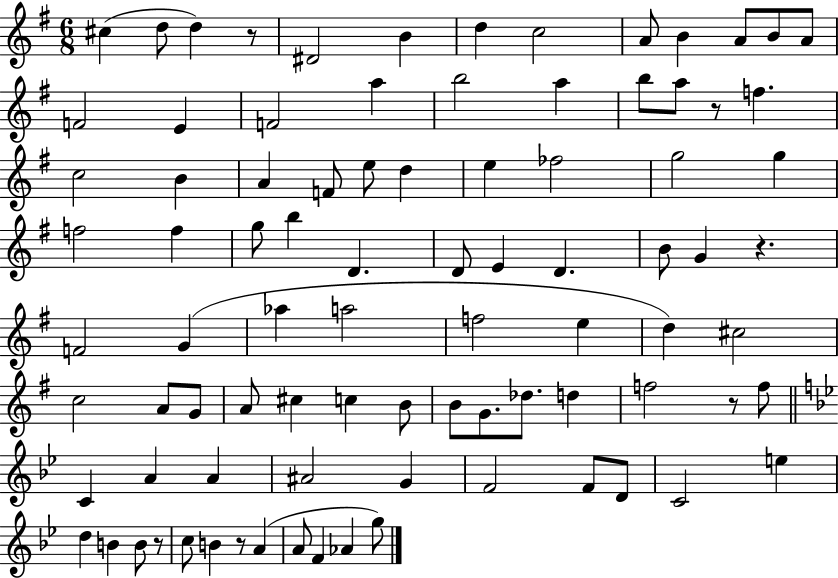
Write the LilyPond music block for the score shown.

{
  \clef treble
  \numericTimeSignature
  \time 6/8
  \key g \major
  cis''4( d''8 d''4) r8 | dis'2 b'4 | d''4 c''2 | a'8 b'4 a'8 b'8 a'8 | \break f'2 e'4 | f'2 a''4 | b''2 a''4 | b''8 a''8 r8 f''4. | \break c''2 b'4 | a'4 f'8 e''8 d''4 | e''4 fes''2 | g''2 g''4 | \break f''2 f''4 | g''8 b''4 d'4. | d'8 e'4 d'4. | b'8 g'4 r4. | \break f'2 g'4( | aes''4 a''2 | f''2 e''4 | d''4) cis''2 | \break c''2 a'8 g'8 | a'8 cis''4 c''4 b'8 | b'8 g'8. des''8. d''4 | f''2 r8 f''8 | \break \bar "||" \break \key g \minor c'4 a'4 a'4 | ais'2 g'4 | f'2 f'8 d'8 | c'2 e''4 | \break d''4 b'4 b'8 r8 | c''8 b'4 r8 a'4( | a'8 f'4 aes'4 g''8) | \bar "|."
}